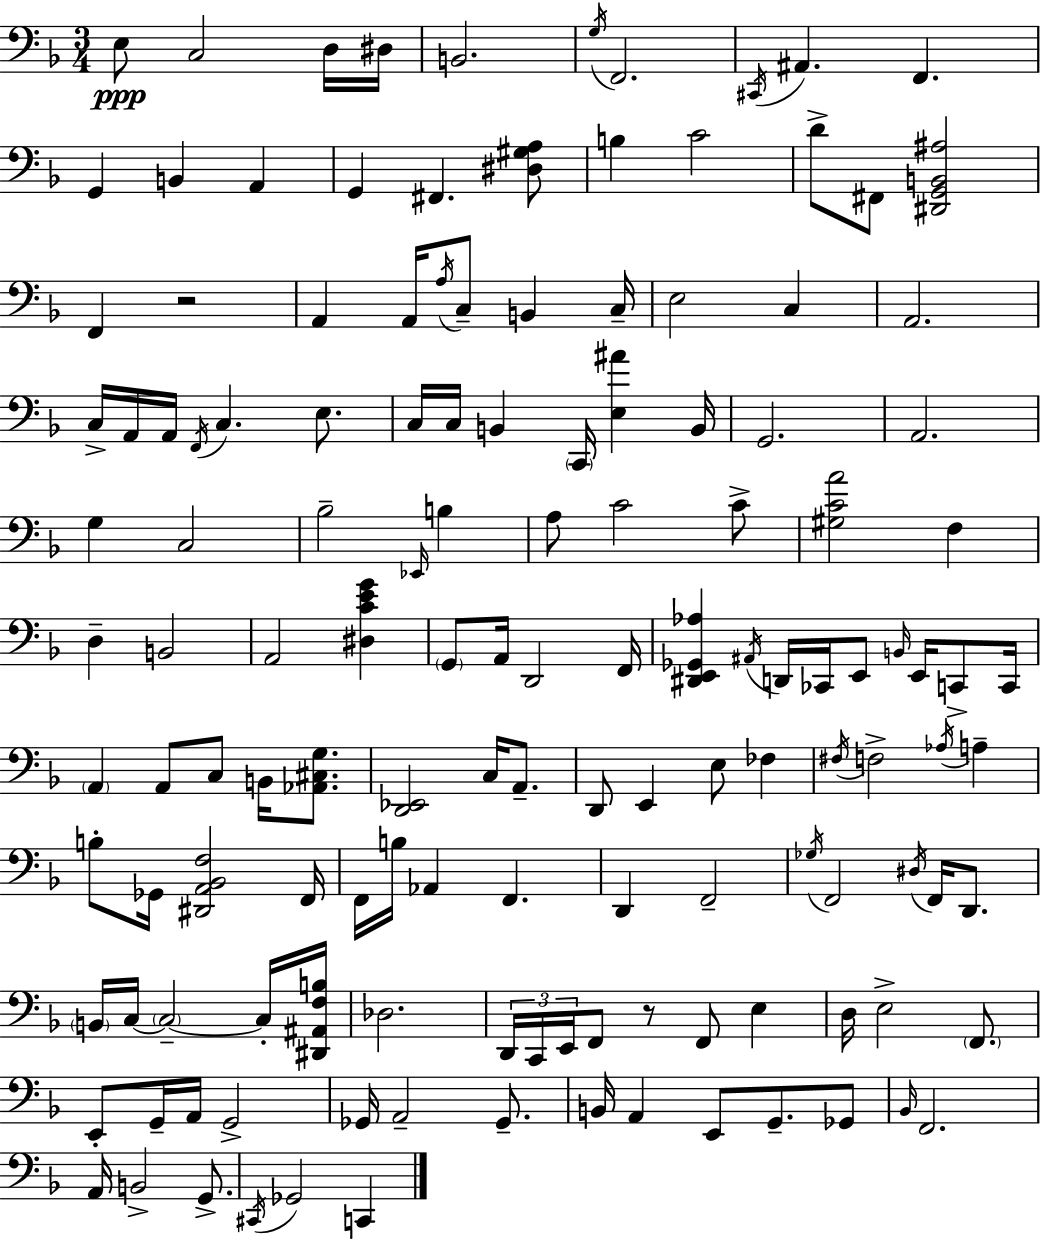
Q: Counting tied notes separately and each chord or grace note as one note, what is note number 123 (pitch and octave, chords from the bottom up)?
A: Gb2